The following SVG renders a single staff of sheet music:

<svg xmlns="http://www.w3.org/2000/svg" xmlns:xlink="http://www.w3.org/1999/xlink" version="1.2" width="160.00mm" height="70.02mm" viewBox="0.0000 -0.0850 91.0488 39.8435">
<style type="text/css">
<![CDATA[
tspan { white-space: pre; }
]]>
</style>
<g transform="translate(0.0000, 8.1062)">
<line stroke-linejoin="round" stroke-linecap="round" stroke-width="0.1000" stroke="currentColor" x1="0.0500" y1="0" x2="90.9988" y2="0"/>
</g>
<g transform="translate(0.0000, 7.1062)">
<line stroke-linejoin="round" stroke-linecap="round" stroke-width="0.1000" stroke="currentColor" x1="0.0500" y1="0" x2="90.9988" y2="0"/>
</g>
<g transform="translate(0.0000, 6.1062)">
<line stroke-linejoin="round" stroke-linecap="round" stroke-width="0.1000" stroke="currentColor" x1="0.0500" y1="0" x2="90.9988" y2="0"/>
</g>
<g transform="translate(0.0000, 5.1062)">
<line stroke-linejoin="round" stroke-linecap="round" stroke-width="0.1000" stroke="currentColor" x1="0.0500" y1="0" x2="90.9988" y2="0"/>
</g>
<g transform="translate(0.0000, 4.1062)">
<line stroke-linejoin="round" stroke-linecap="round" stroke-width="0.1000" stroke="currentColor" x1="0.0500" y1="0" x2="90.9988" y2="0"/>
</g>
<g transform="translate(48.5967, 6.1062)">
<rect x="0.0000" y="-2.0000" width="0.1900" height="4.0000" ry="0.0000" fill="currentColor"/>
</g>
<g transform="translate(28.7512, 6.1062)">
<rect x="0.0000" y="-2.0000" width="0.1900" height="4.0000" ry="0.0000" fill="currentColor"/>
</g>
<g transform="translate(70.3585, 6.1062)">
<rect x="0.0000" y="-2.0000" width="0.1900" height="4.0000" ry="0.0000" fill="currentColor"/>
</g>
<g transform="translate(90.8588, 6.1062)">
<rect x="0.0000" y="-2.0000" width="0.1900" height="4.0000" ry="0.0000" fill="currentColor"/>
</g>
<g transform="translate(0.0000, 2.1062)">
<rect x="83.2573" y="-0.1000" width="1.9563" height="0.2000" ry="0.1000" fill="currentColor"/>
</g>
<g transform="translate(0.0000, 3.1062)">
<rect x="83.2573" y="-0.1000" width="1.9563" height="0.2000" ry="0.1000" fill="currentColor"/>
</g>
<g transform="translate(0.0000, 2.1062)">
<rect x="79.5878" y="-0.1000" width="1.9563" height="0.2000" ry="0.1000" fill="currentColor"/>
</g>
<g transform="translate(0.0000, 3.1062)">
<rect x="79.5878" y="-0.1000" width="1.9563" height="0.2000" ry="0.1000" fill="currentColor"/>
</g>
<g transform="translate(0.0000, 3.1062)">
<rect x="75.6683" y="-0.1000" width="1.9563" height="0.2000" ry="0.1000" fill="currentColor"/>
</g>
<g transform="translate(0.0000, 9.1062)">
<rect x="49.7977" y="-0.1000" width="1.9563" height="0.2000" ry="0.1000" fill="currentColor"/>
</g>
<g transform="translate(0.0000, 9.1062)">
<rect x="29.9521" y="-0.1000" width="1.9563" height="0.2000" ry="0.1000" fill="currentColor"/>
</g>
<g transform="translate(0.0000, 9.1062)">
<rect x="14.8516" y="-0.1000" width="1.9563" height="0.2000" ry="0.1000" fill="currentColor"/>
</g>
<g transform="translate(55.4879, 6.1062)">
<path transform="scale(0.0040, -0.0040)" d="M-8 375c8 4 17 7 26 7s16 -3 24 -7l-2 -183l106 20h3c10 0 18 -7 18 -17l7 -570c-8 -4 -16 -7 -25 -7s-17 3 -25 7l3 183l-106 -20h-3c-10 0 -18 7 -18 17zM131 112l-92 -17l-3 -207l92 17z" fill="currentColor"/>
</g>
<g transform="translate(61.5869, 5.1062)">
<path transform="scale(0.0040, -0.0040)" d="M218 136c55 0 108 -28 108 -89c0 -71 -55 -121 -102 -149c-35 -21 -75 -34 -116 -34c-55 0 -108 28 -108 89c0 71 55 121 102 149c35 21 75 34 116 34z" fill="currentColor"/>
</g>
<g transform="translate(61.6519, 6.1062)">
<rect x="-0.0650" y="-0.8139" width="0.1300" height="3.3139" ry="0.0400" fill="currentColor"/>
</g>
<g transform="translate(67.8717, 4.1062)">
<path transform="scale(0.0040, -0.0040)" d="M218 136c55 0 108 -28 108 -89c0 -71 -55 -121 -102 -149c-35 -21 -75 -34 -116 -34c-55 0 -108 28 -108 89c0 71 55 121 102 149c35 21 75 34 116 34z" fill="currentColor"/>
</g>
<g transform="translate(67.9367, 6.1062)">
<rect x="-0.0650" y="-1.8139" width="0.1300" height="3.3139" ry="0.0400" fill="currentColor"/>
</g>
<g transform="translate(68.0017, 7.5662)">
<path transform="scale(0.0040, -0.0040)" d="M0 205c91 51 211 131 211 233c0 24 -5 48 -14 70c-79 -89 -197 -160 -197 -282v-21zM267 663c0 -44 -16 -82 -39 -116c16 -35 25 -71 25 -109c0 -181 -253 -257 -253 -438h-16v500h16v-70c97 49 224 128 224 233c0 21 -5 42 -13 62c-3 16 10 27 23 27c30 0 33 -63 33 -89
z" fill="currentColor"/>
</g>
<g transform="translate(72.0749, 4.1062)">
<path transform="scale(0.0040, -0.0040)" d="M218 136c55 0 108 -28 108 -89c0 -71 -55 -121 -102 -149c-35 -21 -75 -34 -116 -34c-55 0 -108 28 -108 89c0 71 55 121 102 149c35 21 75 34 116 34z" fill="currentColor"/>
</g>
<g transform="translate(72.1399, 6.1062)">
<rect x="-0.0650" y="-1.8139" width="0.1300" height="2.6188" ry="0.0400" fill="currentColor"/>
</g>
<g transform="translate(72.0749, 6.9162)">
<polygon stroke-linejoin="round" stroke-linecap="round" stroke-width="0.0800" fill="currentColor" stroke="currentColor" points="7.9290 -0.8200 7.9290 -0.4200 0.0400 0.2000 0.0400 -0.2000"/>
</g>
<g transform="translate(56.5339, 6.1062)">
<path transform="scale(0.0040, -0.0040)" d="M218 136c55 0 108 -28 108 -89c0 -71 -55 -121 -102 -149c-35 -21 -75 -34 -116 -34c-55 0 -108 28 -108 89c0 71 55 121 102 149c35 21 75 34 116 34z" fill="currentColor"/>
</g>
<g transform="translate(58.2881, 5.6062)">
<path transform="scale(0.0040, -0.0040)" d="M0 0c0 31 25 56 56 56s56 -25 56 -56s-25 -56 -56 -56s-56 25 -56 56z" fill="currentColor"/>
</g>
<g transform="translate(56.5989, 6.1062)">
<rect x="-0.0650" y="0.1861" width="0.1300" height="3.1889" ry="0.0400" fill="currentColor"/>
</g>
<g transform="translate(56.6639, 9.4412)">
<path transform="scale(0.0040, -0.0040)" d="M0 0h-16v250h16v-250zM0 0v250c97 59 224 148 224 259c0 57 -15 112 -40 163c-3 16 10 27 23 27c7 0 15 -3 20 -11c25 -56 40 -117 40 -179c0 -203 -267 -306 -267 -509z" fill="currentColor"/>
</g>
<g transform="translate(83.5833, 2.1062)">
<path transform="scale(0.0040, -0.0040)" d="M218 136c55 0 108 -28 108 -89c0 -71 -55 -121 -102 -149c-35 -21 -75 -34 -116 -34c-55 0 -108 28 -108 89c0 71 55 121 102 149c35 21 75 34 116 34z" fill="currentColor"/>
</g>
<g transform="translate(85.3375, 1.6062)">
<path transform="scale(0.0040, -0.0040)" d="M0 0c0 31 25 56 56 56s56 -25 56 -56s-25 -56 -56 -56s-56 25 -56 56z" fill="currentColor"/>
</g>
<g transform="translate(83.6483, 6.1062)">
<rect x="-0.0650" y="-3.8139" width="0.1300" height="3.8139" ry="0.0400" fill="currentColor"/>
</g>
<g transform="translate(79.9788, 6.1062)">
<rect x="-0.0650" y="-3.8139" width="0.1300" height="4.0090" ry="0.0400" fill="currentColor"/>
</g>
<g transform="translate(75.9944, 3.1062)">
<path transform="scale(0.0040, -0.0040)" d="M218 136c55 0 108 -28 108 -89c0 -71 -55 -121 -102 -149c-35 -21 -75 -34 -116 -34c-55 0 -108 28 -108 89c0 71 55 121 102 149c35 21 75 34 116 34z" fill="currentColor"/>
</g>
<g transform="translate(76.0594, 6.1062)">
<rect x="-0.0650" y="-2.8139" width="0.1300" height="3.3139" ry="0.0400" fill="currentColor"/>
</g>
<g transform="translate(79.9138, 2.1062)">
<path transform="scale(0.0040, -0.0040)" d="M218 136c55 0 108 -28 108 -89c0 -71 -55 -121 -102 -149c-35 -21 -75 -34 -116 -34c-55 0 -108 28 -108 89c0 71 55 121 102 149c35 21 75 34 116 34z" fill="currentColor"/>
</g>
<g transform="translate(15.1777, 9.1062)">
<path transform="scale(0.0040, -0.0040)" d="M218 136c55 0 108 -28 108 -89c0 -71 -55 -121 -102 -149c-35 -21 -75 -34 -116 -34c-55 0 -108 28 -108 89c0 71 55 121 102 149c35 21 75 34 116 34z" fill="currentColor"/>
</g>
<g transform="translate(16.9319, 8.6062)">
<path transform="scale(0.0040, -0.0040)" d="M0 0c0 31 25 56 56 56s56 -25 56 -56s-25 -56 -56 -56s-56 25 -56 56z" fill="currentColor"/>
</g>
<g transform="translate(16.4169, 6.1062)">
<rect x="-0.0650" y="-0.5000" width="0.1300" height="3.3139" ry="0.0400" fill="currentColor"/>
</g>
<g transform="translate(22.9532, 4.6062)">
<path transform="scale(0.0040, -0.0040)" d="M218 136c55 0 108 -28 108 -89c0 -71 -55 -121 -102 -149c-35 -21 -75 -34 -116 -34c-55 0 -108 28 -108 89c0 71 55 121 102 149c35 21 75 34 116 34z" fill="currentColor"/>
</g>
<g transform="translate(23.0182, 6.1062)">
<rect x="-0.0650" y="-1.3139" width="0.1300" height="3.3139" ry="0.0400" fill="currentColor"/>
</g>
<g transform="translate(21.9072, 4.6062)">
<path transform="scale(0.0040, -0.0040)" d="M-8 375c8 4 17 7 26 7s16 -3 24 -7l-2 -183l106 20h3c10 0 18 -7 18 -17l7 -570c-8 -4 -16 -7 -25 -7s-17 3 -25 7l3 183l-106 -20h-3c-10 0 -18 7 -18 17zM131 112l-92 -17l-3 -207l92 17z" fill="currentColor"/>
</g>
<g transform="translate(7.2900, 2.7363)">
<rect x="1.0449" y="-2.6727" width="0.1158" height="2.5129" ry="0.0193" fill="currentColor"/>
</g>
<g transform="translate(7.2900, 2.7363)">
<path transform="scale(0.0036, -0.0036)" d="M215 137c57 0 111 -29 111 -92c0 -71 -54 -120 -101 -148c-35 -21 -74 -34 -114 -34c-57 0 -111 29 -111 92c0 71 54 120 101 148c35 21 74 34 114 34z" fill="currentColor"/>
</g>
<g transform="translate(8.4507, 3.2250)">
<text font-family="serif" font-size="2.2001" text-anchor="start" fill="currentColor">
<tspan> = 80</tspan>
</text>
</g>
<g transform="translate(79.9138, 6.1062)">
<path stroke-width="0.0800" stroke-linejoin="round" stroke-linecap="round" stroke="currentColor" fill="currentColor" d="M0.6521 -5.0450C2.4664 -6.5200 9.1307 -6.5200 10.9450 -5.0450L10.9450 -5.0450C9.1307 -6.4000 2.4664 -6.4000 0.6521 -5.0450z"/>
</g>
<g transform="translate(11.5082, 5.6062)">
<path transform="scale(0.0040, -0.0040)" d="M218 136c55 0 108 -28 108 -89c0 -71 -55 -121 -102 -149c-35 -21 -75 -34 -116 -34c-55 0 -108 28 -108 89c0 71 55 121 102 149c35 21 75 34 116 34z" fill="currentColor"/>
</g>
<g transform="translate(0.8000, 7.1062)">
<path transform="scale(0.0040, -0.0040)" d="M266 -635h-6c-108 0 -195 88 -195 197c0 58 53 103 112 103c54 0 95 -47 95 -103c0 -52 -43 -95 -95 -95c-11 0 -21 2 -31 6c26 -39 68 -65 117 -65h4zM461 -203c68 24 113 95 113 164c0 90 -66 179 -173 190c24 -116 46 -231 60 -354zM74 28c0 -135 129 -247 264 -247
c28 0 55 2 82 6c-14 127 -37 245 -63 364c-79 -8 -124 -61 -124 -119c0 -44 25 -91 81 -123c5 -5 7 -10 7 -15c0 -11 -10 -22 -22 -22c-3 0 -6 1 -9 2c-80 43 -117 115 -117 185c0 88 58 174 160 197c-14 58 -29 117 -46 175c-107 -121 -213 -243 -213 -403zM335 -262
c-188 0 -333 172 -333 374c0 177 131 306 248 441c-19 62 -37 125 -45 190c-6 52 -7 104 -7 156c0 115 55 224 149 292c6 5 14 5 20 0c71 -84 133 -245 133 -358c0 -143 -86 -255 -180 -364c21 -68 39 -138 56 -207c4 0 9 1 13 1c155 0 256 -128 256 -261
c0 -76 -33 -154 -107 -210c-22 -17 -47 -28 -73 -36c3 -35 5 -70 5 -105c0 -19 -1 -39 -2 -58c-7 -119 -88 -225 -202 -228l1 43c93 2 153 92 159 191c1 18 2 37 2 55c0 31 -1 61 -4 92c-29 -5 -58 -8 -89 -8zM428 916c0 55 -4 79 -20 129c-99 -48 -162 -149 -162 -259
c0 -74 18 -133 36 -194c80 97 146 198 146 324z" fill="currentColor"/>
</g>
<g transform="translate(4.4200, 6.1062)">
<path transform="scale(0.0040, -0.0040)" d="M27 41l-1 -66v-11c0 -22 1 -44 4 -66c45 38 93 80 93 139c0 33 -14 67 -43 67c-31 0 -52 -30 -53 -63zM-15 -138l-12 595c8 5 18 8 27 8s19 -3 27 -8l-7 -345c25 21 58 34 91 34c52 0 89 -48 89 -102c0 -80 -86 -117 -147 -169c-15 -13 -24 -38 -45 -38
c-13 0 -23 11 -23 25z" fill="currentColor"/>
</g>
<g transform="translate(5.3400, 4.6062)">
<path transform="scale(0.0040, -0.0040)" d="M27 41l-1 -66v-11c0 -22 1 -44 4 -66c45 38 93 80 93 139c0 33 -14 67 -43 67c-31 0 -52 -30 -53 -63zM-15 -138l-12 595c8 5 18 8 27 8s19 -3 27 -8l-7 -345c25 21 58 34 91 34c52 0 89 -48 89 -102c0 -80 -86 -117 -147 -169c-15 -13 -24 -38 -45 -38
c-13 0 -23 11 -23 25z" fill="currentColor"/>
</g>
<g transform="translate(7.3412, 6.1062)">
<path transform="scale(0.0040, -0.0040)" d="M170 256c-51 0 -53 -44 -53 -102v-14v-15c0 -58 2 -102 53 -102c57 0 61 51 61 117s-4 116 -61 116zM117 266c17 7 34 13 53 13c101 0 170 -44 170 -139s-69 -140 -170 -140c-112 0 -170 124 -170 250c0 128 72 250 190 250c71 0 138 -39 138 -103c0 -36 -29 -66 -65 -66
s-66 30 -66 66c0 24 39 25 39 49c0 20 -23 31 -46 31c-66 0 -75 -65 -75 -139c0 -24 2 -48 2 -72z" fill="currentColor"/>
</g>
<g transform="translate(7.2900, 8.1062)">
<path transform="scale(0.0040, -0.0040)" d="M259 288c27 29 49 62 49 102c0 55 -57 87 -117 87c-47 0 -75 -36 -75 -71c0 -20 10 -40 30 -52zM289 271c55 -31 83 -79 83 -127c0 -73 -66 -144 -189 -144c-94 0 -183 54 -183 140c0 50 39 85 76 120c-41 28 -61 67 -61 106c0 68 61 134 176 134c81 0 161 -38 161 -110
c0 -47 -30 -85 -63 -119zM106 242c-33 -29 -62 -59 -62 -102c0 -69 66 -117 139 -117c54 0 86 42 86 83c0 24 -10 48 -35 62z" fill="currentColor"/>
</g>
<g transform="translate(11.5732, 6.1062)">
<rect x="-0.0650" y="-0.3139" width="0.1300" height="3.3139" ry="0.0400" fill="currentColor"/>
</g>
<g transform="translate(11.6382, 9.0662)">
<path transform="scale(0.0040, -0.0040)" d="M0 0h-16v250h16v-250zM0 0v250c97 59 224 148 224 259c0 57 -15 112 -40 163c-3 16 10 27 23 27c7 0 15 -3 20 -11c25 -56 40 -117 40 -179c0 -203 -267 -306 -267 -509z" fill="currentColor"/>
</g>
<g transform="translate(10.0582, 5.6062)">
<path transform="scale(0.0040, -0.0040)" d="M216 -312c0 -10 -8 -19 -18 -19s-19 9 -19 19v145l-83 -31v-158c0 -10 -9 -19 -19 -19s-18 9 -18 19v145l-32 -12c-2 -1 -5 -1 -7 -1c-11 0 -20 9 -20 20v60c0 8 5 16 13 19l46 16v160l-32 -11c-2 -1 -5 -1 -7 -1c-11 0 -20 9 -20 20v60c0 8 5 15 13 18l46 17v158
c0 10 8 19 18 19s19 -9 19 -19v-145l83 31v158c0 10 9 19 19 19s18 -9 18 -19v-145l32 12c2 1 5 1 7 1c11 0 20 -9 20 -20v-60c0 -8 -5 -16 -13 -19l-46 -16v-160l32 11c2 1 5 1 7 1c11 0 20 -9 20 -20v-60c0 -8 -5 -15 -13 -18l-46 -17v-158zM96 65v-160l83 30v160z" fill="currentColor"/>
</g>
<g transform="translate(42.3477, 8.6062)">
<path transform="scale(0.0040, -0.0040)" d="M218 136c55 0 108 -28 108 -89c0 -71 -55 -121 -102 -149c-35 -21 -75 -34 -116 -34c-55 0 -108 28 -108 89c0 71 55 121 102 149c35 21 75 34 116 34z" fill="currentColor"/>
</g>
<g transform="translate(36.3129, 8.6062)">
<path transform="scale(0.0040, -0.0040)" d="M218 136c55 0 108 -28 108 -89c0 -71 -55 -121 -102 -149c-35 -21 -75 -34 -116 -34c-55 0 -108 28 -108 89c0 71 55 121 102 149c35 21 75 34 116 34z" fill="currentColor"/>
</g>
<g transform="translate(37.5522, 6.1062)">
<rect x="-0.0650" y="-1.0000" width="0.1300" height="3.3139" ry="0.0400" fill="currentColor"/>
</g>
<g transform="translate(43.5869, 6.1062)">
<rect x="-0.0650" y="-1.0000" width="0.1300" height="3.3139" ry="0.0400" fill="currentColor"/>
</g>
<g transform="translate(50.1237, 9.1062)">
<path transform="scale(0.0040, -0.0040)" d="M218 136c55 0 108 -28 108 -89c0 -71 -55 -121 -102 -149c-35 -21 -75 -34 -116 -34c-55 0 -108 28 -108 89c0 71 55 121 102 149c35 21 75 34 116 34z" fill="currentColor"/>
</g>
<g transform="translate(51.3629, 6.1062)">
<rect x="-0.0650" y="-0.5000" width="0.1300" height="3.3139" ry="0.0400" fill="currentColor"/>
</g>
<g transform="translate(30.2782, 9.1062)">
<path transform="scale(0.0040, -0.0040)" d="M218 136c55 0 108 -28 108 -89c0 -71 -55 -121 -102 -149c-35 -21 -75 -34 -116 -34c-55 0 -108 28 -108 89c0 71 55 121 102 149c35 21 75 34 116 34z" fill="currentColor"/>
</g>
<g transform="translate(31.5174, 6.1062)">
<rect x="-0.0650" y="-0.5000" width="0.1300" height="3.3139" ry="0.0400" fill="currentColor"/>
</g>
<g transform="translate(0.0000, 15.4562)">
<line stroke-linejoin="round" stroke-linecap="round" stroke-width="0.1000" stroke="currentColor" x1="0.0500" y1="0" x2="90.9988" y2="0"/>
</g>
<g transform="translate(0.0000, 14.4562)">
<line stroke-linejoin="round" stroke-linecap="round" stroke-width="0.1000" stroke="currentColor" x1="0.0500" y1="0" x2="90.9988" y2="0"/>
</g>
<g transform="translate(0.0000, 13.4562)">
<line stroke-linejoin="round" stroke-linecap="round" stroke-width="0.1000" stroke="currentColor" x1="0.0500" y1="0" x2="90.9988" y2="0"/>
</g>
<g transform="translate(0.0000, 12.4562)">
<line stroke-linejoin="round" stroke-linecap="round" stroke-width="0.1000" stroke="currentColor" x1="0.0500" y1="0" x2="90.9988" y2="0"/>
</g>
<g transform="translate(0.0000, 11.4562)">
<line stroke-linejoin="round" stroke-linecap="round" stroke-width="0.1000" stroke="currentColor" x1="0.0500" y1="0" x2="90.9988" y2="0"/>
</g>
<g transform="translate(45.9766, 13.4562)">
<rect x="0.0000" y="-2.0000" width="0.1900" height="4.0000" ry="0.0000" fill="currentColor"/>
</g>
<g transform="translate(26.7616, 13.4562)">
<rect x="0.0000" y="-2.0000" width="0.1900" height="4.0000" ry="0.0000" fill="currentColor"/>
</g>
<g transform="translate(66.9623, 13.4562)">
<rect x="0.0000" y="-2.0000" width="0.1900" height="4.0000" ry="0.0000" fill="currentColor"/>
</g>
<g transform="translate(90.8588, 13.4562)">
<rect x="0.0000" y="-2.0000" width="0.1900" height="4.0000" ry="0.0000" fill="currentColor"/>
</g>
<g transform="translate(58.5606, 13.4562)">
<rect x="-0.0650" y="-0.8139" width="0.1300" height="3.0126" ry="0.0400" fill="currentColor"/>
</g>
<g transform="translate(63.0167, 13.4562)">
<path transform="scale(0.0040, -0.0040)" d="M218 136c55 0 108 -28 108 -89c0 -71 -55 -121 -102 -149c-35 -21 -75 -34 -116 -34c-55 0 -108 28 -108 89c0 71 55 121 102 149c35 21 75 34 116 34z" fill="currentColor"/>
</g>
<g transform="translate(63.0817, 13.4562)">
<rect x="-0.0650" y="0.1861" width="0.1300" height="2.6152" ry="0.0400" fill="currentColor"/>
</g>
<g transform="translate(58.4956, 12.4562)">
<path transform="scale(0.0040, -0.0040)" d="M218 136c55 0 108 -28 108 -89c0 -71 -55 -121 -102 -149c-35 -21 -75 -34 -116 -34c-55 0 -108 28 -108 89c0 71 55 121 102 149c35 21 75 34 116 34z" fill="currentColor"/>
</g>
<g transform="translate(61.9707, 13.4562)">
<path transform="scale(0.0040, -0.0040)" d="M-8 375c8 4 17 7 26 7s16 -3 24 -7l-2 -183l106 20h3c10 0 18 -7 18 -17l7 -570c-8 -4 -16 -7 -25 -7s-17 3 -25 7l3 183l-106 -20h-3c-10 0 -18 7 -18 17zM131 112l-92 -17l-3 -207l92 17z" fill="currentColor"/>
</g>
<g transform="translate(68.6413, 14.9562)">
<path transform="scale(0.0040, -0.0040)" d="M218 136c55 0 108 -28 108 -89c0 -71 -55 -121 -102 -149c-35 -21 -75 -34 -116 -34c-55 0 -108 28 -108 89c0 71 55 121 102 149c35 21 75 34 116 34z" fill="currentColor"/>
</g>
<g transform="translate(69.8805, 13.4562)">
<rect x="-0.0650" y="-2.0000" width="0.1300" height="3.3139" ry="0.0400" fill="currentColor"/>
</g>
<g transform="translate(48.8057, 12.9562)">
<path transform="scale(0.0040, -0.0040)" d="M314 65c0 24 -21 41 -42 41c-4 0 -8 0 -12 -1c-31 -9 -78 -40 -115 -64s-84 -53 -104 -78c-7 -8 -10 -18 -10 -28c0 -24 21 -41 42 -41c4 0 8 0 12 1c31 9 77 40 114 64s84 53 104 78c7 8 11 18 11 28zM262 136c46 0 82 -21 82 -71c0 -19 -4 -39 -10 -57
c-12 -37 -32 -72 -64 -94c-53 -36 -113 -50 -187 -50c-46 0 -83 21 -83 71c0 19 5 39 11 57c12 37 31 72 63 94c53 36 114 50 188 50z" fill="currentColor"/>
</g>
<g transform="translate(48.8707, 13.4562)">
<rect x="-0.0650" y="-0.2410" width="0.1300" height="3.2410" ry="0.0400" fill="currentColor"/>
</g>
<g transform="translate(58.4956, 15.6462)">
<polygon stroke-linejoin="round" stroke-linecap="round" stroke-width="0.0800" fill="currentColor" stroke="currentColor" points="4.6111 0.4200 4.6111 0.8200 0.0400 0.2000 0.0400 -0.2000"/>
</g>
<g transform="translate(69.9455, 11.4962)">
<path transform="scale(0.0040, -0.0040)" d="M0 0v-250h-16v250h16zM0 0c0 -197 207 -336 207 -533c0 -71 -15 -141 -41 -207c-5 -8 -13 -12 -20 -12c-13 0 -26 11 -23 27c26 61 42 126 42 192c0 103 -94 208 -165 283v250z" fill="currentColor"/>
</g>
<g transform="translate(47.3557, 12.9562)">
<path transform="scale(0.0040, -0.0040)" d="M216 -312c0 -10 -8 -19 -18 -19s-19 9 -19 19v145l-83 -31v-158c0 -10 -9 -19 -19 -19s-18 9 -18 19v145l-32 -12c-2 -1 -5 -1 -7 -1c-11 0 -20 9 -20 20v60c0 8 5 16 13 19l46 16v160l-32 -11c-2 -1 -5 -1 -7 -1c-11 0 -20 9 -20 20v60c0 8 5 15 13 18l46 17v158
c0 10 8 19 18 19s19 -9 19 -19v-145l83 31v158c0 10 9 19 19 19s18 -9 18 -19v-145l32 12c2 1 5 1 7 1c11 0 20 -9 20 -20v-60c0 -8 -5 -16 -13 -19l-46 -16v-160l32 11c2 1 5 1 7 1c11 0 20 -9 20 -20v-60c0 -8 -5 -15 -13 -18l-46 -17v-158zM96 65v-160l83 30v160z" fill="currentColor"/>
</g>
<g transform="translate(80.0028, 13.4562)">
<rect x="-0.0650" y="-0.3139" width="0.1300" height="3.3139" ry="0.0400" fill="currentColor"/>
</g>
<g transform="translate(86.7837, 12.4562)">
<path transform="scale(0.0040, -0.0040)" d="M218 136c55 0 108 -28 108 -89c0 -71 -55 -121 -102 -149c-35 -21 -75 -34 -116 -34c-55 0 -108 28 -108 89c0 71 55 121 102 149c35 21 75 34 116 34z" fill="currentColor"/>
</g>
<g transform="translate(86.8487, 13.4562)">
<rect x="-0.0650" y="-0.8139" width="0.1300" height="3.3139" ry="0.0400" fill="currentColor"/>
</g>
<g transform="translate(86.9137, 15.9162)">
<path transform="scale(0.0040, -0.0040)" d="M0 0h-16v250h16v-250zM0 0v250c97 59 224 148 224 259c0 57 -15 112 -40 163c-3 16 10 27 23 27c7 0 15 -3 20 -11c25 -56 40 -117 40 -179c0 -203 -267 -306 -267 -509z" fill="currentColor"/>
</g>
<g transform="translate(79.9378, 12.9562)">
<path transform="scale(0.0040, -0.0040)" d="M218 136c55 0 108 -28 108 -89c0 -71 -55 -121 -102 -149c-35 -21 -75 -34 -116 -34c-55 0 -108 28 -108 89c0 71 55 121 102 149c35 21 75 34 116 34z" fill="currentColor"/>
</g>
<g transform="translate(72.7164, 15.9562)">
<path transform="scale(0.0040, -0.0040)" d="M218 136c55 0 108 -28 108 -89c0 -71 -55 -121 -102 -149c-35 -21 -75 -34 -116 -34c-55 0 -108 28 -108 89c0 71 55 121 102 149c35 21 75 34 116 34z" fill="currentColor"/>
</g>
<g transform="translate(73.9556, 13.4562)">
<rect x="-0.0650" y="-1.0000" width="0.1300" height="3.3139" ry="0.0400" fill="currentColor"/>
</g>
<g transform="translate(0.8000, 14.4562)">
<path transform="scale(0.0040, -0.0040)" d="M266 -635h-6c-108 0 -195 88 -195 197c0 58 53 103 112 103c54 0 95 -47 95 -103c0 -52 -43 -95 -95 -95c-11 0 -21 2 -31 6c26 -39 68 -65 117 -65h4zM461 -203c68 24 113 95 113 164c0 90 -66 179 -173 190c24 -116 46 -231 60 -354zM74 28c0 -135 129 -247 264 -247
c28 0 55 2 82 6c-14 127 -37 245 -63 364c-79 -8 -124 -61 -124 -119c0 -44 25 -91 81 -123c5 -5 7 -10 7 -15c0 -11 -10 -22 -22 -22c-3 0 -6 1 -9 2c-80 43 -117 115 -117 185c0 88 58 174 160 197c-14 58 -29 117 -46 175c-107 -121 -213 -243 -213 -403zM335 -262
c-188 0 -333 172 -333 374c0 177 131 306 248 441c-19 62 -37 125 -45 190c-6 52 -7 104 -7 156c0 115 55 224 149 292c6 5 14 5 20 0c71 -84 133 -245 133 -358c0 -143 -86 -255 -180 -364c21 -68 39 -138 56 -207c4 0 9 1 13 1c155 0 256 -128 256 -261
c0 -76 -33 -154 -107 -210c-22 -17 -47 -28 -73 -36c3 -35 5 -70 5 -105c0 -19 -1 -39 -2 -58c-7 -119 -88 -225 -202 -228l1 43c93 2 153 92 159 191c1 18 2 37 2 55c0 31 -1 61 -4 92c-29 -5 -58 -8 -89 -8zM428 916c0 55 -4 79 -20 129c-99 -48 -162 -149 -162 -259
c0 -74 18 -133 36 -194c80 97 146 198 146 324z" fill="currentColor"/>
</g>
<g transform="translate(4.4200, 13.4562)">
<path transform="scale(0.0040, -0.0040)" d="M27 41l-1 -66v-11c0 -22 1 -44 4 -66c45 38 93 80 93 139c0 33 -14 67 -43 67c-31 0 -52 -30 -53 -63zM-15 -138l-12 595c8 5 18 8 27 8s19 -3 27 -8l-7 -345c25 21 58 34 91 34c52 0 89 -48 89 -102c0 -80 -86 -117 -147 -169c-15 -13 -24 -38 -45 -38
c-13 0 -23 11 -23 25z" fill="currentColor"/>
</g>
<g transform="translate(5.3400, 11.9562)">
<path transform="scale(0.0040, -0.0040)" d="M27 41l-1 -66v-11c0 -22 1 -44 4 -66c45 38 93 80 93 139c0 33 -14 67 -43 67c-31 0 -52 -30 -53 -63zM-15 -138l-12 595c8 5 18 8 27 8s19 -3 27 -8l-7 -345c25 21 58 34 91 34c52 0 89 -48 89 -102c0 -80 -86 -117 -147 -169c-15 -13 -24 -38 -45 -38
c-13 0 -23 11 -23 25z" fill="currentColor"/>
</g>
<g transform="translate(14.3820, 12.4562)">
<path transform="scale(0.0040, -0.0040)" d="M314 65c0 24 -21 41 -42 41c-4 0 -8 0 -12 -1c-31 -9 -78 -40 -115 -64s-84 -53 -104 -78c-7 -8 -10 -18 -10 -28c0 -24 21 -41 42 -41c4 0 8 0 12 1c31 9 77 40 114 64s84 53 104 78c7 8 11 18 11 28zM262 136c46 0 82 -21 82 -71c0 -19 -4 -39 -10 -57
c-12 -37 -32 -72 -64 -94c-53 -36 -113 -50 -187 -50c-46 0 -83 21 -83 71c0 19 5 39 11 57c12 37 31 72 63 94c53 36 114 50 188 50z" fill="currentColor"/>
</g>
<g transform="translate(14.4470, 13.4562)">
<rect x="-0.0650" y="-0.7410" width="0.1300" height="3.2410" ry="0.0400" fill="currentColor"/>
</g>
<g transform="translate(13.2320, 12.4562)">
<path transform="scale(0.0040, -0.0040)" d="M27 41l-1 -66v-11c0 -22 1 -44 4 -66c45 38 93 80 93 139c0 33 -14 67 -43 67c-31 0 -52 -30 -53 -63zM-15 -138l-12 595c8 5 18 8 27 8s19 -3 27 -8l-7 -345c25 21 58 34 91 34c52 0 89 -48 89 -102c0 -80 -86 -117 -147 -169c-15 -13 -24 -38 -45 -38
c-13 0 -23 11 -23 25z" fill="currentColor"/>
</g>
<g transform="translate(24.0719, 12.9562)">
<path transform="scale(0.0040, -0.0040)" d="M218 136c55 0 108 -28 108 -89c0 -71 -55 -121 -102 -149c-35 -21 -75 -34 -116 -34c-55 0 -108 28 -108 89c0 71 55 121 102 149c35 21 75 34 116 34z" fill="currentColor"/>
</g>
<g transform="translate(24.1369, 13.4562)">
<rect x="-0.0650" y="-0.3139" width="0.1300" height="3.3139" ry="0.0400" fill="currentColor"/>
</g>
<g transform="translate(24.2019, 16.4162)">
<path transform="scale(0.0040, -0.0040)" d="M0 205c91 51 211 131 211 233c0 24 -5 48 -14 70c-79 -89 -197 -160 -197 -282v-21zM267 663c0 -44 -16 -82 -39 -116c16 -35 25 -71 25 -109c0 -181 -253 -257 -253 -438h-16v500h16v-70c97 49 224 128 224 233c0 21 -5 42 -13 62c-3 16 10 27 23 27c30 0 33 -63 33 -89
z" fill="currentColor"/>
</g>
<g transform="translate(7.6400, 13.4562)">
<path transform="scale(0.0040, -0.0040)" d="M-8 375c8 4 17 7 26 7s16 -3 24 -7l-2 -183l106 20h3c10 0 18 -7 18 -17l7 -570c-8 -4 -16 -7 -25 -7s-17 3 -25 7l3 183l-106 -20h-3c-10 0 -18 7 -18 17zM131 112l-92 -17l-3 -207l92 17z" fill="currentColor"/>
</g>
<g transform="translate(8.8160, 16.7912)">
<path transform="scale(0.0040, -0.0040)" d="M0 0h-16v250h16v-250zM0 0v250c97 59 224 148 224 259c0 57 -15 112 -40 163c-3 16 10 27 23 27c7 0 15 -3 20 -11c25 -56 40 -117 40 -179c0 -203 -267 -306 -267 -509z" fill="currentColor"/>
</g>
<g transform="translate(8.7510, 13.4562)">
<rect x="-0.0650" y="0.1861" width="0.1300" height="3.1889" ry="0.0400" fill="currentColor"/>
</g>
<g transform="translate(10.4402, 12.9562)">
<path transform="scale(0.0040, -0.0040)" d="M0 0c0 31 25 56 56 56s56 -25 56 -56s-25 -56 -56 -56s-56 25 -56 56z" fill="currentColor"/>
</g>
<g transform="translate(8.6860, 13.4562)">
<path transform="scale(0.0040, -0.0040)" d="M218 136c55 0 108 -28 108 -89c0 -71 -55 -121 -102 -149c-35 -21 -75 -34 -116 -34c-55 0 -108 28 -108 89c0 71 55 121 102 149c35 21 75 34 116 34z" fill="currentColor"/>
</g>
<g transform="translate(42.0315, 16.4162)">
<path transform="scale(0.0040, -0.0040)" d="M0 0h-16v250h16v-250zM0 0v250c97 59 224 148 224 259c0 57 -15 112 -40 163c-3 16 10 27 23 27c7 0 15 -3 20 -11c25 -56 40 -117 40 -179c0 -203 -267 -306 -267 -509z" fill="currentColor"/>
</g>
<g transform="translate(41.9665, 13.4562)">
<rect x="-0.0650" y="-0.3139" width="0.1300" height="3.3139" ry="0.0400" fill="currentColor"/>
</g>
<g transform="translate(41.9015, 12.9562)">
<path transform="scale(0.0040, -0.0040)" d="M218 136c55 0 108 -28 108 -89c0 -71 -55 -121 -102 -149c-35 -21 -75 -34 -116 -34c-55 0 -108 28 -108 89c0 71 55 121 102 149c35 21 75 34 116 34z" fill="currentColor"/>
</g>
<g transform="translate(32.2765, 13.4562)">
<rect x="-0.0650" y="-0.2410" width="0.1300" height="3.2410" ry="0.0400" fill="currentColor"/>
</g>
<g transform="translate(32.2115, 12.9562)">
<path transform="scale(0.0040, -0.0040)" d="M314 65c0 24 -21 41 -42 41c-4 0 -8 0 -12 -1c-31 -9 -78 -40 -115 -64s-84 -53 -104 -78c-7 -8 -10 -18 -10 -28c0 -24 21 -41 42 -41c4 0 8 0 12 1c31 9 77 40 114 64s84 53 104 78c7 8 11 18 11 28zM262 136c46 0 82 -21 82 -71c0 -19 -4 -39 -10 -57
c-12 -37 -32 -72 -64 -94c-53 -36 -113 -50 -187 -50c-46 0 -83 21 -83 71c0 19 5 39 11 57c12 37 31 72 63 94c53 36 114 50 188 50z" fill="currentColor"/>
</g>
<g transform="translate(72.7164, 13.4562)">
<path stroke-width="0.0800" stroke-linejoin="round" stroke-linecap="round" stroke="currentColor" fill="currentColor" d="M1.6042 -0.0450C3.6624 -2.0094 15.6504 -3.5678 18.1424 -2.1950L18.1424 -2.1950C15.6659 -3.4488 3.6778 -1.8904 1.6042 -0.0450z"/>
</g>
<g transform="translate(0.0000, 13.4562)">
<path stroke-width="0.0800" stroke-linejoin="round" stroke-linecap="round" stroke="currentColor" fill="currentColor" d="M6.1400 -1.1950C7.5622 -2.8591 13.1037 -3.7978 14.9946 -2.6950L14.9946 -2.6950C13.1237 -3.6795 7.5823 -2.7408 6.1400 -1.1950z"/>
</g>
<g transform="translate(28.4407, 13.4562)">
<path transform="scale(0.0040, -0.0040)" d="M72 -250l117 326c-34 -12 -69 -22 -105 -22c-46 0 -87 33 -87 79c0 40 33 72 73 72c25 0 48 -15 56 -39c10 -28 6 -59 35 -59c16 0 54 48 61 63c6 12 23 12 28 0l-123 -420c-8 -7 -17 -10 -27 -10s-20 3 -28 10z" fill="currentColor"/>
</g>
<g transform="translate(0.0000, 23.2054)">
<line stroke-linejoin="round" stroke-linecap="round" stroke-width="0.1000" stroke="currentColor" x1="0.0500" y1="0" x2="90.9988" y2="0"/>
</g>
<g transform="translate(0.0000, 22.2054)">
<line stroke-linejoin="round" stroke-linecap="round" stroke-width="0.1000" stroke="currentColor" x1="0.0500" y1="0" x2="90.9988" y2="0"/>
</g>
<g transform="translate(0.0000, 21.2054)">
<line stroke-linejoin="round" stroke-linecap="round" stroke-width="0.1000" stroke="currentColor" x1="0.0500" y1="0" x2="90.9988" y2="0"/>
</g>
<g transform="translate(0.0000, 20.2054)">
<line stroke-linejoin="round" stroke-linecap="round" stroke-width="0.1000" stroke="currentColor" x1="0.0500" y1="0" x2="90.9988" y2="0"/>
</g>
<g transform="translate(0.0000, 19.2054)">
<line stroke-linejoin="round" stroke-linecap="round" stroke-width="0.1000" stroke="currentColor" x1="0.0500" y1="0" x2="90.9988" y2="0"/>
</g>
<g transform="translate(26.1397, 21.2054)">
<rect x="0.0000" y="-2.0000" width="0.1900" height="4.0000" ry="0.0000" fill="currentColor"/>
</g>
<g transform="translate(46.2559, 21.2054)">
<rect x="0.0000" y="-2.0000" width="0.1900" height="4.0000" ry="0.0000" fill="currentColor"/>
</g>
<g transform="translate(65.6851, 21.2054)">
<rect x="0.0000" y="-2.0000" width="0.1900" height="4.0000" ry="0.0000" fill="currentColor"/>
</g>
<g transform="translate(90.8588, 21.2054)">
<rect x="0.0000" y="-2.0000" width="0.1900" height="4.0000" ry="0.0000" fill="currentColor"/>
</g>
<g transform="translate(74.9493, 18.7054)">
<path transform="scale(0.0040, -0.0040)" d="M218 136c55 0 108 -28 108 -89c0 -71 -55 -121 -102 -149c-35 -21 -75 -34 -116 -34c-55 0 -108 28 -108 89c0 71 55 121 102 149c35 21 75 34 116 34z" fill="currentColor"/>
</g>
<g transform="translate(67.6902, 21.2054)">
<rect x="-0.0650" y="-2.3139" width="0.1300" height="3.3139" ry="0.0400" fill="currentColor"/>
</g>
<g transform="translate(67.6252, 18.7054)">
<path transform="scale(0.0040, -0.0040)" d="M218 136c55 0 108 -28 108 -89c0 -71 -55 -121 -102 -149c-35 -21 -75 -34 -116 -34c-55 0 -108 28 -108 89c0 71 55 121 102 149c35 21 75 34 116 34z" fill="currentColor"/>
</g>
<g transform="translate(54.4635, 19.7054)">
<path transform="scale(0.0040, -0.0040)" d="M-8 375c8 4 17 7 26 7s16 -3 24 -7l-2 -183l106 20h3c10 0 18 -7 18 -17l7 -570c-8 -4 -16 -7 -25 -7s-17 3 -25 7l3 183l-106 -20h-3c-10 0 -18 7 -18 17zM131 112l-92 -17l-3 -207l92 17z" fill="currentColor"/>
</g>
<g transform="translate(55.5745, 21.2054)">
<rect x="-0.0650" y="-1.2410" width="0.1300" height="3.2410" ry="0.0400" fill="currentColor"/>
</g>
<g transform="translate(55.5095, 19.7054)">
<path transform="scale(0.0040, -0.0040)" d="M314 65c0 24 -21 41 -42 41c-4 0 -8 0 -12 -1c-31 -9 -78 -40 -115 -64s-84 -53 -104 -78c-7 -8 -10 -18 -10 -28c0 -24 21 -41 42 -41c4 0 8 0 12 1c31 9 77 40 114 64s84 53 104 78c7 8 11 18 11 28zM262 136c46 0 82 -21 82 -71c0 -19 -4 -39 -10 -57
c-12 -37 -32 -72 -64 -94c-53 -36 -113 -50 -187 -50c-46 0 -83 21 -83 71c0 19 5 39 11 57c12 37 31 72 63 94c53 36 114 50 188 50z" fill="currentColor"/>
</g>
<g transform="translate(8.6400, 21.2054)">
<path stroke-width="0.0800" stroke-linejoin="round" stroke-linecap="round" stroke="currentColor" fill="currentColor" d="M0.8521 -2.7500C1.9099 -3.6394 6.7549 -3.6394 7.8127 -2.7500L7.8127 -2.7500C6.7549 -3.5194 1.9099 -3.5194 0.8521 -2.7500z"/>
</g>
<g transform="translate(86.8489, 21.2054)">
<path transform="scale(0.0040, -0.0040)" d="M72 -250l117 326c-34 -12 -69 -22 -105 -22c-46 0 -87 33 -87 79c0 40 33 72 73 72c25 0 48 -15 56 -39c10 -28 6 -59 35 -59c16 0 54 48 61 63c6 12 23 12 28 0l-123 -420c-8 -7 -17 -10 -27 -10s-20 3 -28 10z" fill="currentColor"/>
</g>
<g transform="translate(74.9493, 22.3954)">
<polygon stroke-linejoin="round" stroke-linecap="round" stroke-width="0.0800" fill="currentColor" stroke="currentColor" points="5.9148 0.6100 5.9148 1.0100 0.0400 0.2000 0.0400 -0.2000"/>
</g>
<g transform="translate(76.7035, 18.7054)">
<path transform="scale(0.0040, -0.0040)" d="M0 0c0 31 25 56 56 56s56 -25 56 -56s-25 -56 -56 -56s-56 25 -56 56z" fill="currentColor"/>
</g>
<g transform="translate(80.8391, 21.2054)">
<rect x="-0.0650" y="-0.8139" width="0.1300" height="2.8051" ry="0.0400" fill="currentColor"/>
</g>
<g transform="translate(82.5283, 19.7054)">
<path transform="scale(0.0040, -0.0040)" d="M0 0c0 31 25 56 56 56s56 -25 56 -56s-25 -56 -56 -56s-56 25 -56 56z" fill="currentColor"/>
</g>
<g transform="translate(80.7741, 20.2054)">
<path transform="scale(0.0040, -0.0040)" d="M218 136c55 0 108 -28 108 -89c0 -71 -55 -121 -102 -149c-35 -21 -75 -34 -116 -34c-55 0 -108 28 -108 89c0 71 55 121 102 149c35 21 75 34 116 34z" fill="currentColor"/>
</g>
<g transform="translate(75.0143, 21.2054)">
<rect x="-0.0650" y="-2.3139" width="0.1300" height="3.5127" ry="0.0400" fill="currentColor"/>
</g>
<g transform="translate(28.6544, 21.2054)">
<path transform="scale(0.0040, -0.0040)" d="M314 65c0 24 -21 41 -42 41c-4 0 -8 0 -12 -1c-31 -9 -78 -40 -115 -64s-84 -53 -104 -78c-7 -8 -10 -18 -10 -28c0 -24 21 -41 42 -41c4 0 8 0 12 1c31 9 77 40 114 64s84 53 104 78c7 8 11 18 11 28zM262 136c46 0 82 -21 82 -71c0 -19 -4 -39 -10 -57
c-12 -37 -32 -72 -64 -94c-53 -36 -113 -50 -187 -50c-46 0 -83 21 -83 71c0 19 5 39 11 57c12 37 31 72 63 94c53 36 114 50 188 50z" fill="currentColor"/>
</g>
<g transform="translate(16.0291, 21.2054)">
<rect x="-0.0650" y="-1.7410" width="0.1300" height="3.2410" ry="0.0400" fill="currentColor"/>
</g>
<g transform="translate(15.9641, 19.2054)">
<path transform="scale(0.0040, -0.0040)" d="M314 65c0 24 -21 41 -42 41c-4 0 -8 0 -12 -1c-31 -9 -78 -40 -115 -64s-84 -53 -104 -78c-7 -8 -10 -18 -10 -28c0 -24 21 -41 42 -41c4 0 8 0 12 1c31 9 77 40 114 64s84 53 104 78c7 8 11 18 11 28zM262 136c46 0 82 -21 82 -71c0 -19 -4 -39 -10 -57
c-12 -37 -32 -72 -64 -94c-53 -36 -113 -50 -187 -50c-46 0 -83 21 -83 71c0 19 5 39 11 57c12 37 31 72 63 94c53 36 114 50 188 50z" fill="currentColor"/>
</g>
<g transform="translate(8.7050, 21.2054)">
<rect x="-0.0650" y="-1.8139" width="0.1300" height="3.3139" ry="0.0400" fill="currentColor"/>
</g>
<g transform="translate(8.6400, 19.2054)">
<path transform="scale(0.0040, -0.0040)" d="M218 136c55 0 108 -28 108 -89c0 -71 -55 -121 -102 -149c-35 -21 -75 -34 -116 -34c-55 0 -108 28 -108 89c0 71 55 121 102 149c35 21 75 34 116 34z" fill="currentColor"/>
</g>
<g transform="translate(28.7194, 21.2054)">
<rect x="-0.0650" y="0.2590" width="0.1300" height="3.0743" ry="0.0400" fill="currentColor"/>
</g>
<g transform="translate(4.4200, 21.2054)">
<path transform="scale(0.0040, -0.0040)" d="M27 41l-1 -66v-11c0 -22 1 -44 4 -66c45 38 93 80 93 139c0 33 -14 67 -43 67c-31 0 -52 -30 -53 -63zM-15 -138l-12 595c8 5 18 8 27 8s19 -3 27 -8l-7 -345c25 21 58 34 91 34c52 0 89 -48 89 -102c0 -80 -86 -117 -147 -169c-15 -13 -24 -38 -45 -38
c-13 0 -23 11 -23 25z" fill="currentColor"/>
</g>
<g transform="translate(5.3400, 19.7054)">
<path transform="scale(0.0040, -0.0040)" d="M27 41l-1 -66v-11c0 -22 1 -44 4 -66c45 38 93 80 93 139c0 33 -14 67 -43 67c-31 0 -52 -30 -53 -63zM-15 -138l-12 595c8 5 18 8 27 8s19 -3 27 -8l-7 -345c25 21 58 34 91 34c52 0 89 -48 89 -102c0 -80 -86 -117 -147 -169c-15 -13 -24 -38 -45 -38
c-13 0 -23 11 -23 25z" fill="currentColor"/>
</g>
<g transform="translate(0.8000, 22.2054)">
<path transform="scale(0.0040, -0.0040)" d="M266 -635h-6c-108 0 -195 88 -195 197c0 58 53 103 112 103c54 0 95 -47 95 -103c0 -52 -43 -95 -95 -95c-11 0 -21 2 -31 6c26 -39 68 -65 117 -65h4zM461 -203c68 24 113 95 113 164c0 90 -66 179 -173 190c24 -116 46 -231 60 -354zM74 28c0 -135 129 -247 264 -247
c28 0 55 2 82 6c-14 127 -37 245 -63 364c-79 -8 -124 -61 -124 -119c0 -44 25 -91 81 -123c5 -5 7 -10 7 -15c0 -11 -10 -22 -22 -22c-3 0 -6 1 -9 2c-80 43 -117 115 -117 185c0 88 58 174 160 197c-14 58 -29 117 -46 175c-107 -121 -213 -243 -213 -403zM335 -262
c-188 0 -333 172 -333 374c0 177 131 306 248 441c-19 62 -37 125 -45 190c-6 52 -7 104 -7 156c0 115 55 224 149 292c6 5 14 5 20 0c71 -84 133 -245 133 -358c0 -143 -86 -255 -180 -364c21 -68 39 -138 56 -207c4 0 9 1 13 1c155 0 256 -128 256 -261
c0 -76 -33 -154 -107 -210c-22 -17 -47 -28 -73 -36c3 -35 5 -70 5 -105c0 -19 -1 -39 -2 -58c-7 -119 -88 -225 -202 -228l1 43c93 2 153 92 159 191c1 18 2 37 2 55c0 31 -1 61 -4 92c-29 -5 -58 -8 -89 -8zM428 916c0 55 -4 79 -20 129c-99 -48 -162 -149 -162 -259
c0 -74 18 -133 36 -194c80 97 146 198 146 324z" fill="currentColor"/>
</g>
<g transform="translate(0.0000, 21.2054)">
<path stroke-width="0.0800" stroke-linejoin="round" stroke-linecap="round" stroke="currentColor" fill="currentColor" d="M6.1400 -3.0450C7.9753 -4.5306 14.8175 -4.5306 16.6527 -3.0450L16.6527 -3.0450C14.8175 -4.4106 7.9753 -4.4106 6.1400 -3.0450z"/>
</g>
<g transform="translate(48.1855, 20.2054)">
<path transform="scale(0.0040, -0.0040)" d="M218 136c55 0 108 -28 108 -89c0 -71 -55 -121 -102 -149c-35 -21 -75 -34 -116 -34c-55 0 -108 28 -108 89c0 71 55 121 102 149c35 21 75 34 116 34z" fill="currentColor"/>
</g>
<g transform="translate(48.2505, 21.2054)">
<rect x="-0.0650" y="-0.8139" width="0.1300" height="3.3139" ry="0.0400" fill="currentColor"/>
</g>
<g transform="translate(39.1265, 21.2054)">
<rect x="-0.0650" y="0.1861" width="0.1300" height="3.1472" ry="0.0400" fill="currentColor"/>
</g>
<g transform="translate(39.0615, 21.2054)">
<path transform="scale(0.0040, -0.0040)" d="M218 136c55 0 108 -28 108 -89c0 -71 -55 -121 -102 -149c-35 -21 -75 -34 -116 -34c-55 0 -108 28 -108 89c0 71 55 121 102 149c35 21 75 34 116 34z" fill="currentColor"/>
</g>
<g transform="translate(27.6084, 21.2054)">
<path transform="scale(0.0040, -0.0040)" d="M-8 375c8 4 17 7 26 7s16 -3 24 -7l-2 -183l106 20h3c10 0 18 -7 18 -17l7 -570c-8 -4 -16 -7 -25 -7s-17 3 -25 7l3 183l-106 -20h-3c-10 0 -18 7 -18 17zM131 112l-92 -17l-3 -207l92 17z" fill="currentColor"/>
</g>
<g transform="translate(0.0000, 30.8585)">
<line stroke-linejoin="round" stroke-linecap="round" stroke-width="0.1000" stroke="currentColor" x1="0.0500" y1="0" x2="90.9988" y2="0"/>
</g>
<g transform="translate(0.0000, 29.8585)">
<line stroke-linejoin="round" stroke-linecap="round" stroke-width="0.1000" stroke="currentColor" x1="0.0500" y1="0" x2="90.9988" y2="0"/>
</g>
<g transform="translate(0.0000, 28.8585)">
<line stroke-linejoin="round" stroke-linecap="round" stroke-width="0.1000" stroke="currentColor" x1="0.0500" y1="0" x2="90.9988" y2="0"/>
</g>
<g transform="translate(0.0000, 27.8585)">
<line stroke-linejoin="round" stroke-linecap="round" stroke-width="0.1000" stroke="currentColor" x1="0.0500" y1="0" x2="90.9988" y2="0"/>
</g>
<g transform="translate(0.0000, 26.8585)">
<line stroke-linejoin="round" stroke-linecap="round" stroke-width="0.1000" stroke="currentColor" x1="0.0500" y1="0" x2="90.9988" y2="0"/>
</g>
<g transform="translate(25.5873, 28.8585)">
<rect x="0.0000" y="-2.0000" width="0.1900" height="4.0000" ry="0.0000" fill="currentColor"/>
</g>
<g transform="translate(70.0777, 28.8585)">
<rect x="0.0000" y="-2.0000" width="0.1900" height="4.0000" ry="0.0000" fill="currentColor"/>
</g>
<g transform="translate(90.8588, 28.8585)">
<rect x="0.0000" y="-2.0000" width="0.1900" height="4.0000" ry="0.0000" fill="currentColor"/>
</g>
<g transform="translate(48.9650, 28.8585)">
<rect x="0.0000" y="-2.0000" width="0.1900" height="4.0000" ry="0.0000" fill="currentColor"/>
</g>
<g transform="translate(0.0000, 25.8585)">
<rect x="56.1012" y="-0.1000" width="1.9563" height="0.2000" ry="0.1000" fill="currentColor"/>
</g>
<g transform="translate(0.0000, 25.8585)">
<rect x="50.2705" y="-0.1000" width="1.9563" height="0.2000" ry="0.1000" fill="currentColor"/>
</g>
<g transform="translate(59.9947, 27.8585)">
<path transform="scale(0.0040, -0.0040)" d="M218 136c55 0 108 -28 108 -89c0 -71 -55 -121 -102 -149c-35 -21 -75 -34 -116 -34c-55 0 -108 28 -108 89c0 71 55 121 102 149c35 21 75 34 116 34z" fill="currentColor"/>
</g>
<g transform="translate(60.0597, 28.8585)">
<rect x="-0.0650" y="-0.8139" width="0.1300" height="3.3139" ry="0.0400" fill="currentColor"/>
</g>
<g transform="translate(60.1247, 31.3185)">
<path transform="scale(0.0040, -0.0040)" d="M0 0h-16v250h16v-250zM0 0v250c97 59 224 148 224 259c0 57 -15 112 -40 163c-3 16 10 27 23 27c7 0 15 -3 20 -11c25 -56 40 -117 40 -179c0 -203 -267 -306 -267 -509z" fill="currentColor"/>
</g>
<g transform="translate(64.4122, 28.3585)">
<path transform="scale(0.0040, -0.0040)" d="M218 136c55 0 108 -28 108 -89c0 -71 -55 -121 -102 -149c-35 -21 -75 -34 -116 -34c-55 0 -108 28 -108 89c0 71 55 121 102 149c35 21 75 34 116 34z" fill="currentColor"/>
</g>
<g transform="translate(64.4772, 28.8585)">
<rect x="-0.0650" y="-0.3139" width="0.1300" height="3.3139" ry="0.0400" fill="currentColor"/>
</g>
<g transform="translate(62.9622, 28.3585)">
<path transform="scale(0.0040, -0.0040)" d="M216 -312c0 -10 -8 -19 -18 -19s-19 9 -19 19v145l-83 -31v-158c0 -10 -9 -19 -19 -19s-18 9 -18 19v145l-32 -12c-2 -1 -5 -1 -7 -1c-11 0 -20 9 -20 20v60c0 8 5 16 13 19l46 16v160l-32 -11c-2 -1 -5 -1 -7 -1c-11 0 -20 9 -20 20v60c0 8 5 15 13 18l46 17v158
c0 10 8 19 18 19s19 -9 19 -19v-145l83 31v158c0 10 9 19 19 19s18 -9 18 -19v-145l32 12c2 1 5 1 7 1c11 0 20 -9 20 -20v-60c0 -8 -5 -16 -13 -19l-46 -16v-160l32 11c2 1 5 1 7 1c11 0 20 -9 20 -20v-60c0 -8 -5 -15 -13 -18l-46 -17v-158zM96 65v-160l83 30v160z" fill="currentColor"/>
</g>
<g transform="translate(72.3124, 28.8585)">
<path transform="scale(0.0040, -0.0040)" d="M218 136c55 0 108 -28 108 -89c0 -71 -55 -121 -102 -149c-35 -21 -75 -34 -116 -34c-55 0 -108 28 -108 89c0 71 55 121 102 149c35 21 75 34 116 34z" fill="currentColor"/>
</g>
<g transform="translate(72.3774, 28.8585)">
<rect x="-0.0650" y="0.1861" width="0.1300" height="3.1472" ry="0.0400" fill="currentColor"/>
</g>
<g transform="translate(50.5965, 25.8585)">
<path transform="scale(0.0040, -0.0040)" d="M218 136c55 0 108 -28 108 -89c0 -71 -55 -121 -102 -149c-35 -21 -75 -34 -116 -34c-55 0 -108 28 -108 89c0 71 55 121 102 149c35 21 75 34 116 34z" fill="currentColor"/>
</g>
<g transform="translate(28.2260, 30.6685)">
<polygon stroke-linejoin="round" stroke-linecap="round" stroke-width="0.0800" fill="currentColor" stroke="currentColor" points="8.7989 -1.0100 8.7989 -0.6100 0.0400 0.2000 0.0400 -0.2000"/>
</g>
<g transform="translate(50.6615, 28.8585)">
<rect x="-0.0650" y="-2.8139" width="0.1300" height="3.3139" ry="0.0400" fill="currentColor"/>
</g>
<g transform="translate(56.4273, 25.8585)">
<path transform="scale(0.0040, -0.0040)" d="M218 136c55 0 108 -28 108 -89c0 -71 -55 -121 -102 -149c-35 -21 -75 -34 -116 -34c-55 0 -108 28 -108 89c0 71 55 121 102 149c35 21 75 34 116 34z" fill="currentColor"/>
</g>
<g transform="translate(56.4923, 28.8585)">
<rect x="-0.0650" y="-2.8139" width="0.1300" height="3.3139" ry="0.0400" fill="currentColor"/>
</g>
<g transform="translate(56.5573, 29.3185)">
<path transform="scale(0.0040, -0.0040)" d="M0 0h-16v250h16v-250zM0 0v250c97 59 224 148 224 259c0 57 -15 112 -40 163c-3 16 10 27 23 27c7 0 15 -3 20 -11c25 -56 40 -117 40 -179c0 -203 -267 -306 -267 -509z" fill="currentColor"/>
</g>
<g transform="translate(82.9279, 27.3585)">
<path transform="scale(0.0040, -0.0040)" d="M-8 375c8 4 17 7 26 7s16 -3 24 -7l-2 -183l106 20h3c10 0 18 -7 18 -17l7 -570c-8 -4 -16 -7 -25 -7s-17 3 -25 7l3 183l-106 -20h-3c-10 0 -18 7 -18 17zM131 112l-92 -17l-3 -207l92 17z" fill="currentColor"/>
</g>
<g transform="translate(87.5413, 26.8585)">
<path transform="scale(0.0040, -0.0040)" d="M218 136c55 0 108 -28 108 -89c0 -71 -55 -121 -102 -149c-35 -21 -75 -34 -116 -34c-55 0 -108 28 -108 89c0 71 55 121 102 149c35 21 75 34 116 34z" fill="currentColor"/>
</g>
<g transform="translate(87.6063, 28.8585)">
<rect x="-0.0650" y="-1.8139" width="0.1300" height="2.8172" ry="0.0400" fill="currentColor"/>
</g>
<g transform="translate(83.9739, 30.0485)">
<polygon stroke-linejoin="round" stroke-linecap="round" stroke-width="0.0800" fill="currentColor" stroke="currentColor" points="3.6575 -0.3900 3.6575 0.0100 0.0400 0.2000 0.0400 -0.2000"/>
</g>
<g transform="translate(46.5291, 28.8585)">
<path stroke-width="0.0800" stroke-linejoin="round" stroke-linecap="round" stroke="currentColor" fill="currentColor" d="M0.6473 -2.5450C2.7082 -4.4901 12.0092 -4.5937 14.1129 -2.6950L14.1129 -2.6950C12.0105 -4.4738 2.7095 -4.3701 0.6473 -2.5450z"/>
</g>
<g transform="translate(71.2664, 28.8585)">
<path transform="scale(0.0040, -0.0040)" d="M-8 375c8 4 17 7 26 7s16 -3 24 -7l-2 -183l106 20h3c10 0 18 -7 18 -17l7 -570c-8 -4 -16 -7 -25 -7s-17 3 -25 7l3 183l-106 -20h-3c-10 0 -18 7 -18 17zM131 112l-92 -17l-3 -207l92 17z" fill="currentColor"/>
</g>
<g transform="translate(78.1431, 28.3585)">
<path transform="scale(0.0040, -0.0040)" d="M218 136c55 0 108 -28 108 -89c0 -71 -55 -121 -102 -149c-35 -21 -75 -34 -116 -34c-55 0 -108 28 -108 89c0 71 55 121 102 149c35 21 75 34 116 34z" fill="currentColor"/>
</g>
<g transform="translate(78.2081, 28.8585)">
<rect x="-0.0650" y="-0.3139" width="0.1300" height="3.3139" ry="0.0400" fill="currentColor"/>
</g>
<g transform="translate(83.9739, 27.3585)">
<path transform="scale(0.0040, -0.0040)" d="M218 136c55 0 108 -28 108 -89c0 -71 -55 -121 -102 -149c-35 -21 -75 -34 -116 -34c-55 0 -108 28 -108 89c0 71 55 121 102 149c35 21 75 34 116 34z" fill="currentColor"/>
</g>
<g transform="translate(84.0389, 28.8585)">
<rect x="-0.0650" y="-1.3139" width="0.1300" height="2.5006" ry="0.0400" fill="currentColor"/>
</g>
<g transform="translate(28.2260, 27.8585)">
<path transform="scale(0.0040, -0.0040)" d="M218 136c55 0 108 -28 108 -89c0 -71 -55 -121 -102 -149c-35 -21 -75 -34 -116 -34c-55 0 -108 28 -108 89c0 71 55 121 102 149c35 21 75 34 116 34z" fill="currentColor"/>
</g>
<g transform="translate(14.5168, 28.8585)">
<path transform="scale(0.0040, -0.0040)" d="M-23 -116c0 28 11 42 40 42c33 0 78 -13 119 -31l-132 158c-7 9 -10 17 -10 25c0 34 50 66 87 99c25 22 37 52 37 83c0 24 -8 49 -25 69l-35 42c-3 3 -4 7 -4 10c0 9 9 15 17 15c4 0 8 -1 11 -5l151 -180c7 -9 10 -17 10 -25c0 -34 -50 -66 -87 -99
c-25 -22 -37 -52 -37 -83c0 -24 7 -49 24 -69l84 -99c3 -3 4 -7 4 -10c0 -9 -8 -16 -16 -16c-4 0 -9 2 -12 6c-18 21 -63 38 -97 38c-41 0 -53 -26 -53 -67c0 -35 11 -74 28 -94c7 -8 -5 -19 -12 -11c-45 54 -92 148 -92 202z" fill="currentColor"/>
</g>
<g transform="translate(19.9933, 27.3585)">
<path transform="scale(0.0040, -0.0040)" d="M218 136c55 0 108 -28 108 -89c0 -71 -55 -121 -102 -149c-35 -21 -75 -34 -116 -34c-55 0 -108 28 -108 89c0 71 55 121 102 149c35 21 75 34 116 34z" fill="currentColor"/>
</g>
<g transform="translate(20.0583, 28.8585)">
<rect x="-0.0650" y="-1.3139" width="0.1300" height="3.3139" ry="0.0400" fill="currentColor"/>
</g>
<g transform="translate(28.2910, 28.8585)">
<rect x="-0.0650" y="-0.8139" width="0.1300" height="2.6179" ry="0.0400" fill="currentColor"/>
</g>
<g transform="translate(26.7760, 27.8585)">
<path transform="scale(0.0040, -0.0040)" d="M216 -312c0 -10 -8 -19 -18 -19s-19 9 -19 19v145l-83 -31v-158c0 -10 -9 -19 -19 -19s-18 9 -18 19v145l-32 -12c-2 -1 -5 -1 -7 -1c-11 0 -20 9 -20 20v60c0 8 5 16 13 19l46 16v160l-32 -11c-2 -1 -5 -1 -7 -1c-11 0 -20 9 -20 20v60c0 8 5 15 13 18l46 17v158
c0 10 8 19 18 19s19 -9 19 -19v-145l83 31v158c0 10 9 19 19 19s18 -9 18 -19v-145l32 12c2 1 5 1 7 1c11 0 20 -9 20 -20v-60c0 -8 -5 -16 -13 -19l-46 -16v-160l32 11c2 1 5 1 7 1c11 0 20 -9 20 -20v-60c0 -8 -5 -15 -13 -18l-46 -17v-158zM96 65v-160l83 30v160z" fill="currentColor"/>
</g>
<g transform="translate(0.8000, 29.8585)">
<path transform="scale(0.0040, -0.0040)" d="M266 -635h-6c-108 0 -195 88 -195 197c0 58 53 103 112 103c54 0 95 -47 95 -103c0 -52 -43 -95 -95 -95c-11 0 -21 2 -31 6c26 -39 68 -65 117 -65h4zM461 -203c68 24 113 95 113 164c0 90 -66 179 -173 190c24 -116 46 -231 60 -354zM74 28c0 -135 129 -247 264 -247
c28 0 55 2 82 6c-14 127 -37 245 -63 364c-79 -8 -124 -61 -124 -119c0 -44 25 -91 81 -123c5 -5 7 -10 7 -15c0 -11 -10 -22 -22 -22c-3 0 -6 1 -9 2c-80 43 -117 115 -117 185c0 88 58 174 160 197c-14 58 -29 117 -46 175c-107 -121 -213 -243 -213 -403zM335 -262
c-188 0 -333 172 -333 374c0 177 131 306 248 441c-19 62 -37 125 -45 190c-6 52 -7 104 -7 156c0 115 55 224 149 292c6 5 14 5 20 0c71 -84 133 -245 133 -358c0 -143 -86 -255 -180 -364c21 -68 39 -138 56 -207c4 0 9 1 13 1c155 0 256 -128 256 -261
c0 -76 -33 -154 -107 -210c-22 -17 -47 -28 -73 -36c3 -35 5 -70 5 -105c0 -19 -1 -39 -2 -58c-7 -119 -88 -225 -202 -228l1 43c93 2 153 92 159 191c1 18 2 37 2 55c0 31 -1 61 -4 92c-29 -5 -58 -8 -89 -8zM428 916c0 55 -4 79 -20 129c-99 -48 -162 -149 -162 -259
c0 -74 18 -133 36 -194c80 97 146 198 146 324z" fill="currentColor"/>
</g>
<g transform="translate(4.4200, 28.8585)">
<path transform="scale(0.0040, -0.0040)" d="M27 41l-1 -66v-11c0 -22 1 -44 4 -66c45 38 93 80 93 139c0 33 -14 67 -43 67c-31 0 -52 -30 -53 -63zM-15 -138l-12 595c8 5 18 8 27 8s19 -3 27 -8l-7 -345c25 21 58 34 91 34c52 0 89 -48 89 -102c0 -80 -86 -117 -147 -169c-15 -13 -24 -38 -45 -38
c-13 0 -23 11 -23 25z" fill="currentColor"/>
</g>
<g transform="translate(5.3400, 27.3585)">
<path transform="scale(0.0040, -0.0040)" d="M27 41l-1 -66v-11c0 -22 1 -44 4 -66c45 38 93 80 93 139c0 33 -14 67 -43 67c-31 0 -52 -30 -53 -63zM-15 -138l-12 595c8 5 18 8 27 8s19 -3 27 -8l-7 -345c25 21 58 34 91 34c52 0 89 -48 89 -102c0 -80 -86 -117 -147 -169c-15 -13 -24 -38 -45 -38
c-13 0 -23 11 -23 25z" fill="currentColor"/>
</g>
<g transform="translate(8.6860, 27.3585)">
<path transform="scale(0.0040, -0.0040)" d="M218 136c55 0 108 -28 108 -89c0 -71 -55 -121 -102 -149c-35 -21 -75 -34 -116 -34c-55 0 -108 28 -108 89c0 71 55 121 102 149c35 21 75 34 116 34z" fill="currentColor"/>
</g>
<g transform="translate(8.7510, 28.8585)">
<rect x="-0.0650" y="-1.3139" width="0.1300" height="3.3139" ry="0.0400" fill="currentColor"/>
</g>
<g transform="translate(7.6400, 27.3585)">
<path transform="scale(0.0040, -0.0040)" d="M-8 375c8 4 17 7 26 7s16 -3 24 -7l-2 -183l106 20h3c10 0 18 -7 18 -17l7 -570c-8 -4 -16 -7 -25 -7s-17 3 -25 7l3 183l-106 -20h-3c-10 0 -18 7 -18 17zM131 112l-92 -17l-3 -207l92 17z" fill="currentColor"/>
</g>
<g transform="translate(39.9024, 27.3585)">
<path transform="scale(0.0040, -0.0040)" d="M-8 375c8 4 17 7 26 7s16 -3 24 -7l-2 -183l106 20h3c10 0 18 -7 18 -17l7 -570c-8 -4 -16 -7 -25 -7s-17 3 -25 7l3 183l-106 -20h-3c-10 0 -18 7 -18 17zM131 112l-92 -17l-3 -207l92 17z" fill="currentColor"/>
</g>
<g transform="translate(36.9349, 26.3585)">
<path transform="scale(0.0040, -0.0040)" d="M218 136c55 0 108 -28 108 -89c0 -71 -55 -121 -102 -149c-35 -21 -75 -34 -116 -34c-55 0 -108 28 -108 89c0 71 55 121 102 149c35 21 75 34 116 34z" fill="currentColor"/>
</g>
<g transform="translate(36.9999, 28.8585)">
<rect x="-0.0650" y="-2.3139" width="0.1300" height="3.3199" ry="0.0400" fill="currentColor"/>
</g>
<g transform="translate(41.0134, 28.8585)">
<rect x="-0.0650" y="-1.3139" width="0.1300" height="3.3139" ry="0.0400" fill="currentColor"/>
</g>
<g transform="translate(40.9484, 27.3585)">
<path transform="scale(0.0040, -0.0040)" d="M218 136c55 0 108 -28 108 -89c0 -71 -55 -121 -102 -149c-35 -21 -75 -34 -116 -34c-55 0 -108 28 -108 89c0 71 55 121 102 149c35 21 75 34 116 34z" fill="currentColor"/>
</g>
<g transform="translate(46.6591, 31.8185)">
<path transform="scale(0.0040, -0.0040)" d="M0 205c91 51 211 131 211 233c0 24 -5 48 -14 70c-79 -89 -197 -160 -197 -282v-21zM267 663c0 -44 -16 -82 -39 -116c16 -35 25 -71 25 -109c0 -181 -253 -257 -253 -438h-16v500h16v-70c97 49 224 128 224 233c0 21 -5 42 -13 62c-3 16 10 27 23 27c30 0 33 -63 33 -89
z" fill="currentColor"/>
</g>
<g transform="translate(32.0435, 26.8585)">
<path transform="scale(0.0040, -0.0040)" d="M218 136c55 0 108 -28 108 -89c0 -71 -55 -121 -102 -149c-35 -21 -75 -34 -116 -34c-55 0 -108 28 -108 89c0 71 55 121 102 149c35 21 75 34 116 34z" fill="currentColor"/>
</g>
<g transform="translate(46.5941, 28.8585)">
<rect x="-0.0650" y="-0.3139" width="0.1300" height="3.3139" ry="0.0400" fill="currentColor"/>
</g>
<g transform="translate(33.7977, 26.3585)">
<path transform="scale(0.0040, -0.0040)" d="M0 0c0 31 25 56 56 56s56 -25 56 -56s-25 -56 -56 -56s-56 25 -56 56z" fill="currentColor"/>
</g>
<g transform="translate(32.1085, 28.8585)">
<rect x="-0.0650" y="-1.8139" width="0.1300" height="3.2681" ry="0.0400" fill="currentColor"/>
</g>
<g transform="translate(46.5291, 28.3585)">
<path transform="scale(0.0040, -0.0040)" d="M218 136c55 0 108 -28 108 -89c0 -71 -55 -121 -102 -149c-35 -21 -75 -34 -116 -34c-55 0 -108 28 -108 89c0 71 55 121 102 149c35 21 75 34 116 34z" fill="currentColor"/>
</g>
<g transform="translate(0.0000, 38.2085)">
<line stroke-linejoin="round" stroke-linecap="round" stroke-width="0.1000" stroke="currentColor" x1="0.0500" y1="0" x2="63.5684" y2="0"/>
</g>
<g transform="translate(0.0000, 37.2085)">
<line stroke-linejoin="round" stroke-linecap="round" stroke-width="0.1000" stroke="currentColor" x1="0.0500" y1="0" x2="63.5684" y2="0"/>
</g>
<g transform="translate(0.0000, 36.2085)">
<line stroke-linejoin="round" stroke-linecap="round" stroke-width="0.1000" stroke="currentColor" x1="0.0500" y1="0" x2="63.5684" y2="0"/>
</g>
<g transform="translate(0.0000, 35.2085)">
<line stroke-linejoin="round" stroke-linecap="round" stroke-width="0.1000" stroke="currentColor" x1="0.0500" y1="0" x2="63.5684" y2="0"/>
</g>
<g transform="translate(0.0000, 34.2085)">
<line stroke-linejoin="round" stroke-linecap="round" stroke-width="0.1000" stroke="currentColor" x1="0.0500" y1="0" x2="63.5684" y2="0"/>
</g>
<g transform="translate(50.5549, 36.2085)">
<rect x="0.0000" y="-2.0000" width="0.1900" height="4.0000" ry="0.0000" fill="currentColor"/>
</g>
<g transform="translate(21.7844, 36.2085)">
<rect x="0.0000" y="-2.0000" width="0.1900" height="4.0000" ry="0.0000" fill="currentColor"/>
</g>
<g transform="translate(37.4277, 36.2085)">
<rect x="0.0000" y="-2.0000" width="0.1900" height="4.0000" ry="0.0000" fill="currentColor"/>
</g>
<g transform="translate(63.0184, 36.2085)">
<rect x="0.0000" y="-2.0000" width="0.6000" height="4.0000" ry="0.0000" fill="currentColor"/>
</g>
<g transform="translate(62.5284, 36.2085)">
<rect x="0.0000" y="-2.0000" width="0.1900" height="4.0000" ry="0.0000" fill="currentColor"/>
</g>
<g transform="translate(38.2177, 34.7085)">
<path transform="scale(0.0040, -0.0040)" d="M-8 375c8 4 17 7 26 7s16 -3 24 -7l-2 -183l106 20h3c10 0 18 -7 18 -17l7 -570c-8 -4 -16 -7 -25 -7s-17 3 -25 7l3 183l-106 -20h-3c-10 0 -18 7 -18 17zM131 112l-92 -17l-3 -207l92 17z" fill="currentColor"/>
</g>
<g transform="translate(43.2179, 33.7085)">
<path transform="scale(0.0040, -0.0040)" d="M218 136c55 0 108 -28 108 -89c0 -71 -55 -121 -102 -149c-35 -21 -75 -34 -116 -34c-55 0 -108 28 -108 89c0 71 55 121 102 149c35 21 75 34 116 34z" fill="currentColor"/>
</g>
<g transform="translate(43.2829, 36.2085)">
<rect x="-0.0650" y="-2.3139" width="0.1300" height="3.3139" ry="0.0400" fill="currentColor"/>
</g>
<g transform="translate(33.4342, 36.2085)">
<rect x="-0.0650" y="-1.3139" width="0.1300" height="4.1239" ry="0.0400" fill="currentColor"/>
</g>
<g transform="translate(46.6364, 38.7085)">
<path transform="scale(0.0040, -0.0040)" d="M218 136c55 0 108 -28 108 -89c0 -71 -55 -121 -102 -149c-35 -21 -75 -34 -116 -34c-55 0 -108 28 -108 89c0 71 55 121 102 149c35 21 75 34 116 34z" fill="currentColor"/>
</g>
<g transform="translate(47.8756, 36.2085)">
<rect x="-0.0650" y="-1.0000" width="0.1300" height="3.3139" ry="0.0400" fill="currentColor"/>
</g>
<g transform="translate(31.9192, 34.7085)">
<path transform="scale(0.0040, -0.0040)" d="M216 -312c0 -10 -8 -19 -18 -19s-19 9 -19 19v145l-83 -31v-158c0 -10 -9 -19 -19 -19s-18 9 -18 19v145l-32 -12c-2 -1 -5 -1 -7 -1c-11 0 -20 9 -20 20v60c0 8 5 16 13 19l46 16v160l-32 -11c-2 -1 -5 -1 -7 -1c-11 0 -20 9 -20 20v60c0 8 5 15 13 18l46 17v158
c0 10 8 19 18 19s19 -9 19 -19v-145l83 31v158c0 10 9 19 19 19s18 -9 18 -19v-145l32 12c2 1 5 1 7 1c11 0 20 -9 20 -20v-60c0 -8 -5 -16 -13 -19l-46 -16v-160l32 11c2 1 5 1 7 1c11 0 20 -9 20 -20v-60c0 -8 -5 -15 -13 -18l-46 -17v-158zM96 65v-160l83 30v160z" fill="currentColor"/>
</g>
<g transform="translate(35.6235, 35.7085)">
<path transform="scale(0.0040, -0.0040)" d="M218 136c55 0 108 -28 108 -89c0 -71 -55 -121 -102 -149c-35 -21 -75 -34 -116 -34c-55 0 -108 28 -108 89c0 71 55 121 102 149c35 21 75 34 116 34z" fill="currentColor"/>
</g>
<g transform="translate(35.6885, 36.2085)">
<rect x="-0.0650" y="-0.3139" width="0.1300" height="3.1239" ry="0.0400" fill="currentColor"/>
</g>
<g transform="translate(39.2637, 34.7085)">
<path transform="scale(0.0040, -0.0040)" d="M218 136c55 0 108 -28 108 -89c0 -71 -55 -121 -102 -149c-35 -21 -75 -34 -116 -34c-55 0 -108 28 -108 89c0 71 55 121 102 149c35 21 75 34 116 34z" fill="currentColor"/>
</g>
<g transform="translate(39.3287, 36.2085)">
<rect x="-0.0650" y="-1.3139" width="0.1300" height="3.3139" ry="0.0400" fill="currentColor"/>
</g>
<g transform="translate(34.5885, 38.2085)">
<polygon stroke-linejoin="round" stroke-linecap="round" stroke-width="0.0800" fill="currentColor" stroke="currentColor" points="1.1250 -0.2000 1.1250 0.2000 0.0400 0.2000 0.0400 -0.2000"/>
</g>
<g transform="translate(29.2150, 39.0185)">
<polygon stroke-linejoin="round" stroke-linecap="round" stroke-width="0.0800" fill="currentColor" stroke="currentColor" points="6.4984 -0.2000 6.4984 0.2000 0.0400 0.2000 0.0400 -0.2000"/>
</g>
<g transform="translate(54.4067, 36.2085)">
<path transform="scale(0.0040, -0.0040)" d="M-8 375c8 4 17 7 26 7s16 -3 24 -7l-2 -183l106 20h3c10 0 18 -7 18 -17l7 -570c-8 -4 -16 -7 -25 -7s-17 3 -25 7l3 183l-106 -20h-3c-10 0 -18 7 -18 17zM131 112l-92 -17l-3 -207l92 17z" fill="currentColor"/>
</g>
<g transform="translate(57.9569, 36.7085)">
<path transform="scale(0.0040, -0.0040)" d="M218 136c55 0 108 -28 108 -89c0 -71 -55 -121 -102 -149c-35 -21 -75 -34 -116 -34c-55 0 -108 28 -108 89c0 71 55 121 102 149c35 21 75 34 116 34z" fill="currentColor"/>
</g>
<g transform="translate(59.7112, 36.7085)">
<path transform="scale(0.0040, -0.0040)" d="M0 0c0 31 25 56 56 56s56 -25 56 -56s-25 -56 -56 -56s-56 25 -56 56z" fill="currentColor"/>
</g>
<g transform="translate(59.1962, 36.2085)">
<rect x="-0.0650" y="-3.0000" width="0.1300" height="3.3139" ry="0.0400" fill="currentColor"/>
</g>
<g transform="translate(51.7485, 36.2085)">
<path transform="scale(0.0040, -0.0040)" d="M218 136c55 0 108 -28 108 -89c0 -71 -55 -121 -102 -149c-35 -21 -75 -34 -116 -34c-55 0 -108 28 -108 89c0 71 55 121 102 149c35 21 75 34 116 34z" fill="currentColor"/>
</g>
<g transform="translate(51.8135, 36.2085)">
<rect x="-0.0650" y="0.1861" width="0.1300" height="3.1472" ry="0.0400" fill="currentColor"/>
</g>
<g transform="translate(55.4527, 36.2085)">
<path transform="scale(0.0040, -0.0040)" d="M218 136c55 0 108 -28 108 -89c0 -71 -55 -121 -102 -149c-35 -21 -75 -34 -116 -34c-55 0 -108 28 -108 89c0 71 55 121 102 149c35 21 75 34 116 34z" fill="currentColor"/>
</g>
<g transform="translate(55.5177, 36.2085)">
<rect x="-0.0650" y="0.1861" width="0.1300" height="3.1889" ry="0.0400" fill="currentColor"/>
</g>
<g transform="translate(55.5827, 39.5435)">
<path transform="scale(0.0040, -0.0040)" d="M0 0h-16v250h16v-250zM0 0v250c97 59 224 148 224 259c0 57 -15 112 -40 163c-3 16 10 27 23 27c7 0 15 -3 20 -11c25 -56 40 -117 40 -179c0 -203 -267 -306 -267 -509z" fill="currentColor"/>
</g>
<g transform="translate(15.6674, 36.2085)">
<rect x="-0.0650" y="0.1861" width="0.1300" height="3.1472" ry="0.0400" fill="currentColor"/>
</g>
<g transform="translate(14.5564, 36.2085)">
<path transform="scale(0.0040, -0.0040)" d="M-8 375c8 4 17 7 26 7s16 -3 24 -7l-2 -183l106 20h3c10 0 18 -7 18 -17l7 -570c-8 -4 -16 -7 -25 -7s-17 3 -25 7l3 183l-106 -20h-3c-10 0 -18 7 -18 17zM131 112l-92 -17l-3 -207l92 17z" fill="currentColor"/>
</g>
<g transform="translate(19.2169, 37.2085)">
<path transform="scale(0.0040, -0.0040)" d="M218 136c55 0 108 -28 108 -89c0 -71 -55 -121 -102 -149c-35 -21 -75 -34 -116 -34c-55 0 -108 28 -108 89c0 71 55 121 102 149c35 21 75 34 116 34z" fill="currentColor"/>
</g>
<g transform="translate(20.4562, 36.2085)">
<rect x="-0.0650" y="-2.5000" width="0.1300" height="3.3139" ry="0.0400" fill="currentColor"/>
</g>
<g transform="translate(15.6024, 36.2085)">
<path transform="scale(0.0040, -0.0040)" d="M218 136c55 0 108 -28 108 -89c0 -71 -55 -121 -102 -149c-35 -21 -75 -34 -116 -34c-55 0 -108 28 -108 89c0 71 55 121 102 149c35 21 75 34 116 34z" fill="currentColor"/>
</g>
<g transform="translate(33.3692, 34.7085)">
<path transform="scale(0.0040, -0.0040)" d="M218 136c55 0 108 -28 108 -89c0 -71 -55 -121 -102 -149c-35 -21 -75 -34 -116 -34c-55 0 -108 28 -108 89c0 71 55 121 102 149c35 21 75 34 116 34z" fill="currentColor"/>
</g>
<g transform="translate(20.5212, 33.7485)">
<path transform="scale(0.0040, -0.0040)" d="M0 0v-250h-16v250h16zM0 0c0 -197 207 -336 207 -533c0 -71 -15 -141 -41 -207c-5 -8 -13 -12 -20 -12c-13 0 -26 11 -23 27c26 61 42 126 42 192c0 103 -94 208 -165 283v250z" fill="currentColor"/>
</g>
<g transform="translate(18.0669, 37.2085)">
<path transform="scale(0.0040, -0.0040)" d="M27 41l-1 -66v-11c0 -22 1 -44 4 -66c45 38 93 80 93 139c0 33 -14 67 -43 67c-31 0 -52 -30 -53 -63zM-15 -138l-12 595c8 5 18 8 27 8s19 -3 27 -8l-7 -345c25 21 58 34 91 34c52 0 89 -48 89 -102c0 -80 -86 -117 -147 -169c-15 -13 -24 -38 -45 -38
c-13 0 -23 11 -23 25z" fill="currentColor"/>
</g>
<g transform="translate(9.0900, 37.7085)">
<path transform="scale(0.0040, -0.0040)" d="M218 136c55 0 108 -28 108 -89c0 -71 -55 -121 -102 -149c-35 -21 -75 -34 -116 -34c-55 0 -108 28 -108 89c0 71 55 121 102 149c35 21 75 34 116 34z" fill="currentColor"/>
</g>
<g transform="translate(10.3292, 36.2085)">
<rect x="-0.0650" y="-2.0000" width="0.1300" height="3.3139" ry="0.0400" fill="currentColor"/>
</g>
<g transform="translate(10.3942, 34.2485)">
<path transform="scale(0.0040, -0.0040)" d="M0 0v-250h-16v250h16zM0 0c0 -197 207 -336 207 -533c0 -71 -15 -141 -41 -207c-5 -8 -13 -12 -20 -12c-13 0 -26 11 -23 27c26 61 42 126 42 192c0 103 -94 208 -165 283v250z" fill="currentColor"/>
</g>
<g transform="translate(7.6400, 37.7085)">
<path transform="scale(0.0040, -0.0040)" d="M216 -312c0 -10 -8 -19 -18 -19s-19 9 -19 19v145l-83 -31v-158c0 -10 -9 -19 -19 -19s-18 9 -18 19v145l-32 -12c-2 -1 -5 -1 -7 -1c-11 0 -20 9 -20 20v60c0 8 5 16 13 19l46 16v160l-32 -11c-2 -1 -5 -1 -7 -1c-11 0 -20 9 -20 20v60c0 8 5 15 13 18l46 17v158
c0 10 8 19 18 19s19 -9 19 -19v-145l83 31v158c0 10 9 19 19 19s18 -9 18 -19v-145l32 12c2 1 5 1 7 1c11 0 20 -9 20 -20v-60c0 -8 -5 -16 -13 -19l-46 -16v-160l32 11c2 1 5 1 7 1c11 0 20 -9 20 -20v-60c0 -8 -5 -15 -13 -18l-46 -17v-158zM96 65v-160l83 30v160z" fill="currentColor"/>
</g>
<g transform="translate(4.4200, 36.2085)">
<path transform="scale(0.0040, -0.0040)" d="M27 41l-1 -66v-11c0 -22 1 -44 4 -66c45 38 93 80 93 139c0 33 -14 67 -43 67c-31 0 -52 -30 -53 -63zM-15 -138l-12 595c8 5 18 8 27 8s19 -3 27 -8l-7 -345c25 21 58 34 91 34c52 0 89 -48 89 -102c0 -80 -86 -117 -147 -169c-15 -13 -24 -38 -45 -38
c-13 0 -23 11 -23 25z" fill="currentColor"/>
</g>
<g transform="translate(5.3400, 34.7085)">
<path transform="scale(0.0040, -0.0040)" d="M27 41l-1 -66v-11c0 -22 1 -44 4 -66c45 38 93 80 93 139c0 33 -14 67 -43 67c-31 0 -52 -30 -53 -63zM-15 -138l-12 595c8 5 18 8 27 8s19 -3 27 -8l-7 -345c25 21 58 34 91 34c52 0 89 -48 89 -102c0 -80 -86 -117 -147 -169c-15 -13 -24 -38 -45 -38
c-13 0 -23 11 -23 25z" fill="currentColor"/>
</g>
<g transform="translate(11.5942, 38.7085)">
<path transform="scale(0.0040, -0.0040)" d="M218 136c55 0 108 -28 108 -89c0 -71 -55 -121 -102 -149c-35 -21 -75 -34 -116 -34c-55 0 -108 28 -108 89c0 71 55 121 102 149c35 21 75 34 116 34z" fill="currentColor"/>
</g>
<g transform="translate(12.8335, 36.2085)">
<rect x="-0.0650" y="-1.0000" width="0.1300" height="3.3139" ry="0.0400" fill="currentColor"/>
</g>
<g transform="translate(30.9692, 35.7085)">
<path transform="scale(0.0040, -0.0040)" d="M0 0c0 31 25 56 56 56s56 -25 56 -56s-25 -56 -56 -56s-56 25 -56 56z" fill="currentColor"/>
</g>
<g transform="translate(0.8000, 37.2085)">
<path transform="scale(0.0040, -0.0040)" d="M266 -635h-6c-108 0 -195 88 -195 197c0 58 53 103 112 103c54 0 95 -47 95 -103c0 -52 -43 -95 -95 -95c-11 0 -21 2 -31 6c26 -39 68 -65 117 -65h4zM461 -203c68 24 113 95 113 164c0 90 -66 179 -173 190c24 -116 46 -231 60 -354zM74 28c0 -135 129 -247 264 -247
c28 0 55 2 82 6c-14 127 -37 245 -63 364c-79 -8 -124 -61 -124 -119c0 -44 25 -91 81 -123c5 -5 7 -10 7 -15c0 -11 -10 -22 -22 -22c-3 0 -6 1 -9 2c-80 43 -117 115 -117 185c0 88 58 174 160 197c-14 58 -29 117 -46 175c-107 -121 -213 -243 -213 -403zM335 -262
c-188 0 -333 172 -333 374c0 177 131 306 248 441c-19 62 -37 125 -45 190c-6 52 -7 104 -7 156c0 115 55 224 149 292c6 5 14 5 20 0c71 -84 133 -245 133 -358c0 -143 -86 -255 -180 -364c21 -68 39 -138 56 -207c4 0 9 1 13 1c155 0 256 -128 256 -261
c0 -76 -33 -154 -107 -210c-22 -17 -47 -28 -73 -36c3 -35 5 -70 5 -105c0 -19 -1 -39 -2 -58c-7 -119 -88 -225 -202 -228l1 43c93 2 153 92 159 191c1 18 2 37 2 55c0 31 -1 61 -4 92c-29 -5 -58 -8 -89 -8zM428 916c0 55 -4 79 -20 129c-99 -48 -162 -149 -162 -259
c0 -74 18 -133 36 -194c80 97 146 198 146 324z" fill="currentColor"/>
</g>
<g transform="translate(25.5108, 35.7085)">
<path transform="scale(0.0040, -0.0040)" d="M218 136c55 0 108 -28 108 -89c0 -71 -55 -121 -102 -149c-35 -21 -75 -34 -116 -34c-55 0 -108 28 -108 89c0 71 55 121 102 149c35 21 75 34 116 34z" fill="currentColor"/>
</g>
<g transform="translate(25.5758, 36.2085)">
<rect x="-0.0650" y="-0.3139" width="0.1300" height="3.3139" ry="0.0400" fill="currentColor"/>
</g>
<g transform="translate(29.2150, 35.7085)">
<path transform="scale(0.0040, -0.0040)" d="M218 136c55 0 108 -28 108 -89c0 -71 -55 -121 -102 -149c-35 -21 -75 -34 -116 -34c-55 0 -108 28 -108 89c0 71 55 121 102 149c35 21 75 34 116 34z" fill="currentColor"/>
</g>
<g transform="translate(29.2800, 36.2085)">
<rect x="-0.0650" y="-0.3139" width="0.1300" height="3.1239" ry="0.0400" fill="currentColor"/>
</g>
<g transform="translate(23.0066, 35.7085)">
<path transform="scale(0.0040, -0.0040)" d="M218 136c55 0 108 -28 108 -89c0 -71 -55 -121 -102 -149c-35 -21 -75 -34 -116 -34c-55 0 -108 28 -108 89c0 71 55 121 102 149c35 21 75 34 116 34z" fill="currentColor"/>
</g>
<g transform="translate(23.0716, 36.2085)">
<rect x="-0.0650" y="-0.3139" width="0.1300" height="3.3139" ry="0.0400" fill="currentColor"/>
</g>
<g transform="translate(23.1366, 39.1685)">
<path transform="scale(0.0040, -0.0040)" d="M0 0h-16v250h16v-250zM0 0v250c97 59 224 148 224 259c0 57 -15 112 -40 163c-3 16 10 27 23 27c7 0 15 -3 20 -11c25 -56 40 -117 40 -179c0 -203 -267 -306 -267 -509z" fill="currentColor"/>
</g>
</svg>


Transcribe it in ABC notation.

X:1
T:
M:6/8
L:1/8
Q:1/4=80
K:Bb
^c =C3 =e2 | C2 D2 D2 | C2 =B3/2 d2 f/2 | f a (c' c'3 |
=B3/2 _d4) c/2 | z c4 c | ^c4 d =B | F (D2 c2 d |
f2- f4) | =B4 =B2 | d2 =e4 | g2 g3/2 d3/2 z |
=e2 z2 =e2 | ^d f3/2 g =e2 (c/2 | a2 a d) ^c2 | =B2 c2 =e f |
^F D2 =B2 _G | c c2 c3/2 ^e c/2 | =e2 g2 D2 | B2 =B A3 |]